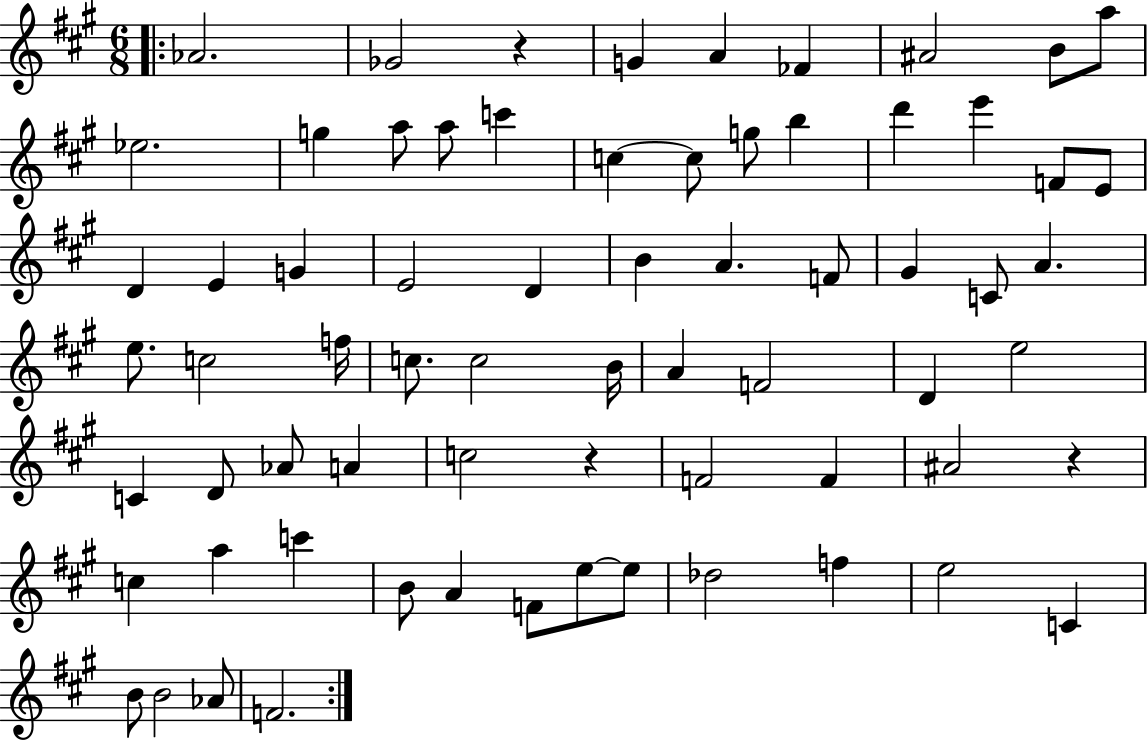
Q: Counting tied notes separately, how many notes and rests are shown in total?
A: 69